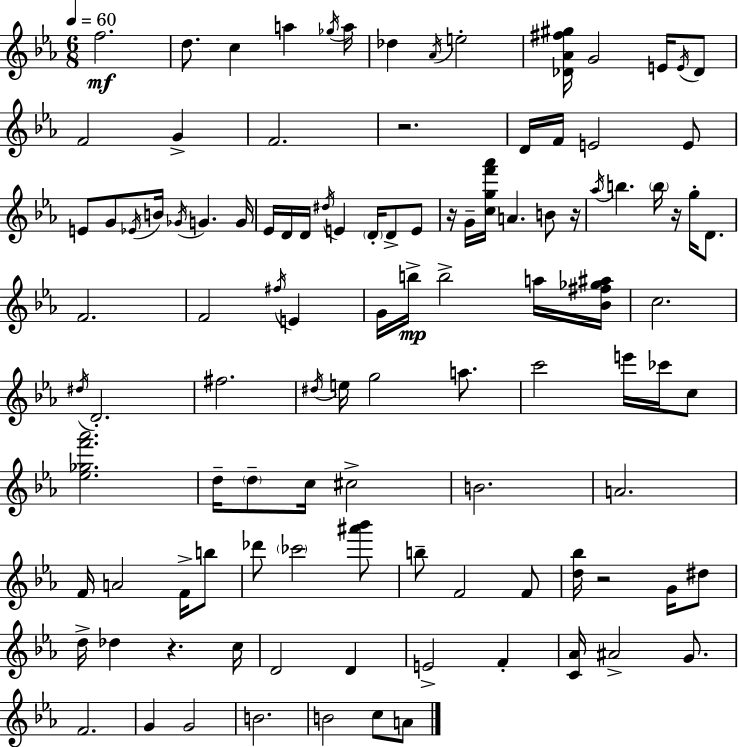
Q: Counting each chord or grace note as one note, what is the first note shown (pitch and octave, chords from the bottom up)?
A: F5